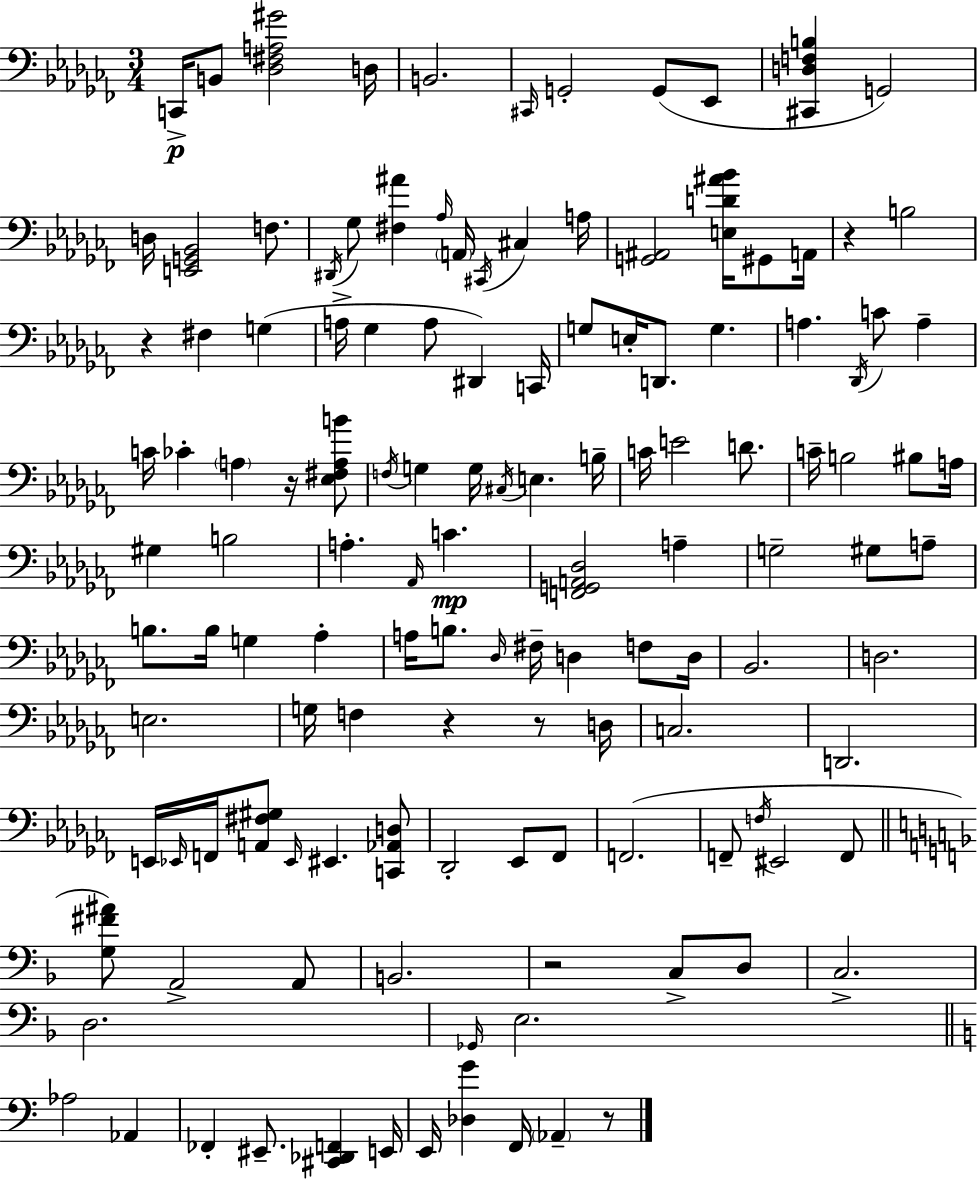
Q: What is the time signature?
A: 3/4